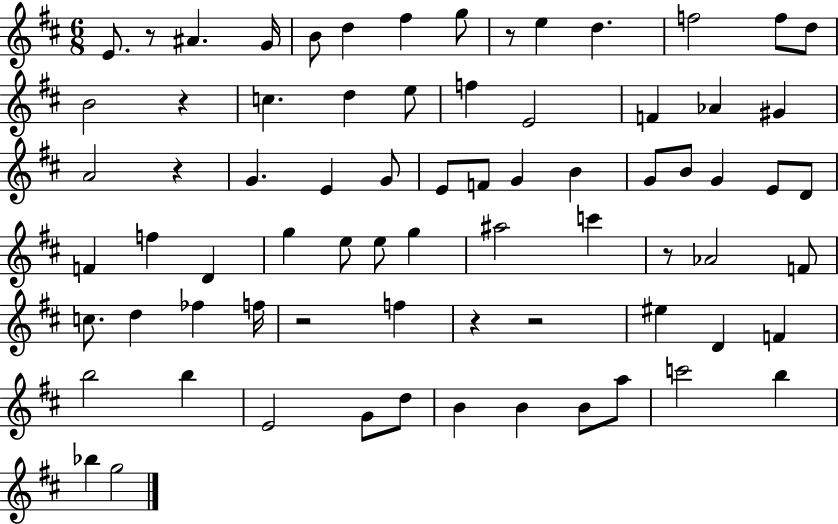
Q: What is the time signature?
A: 6/8